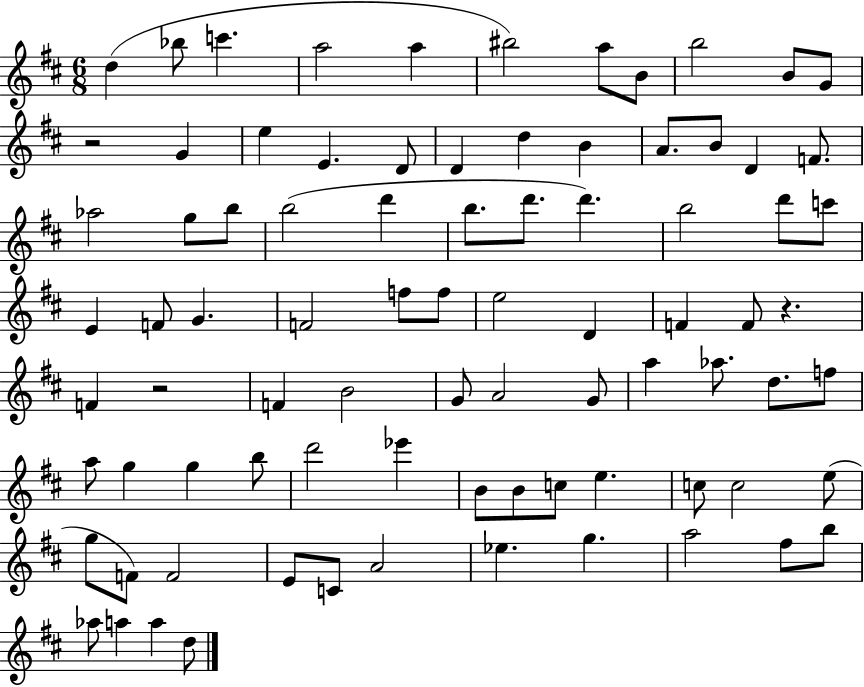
X:1
T:
M:6/8
L:1/8
K:D
(d2 _b =c'3 | a4 a2 | ^b4) a =B | b4 B G |
z4 G2 | e2 E3 D | D2 d2 B2 | A3/2 B D2 =F3/2 |
_a4 g b | (b4 d'2 | b3/2 d'3/2 d'3) | b4 d' =c' |
E2 =F G3 | =F4 =f =f | e4 D2 | =F2 =F z3 |
=F2 z4 | =F2 B4 | G A4 G | a2 _a3/2 d3/2 =f |
a g2 g2 b | d'4 _e'2 | B B =c e3 | =c =c4 (e |
g =F) =F4 | E =C A4 | _e3 g3 | a4 f b |
_a =a2 =a2 d |]